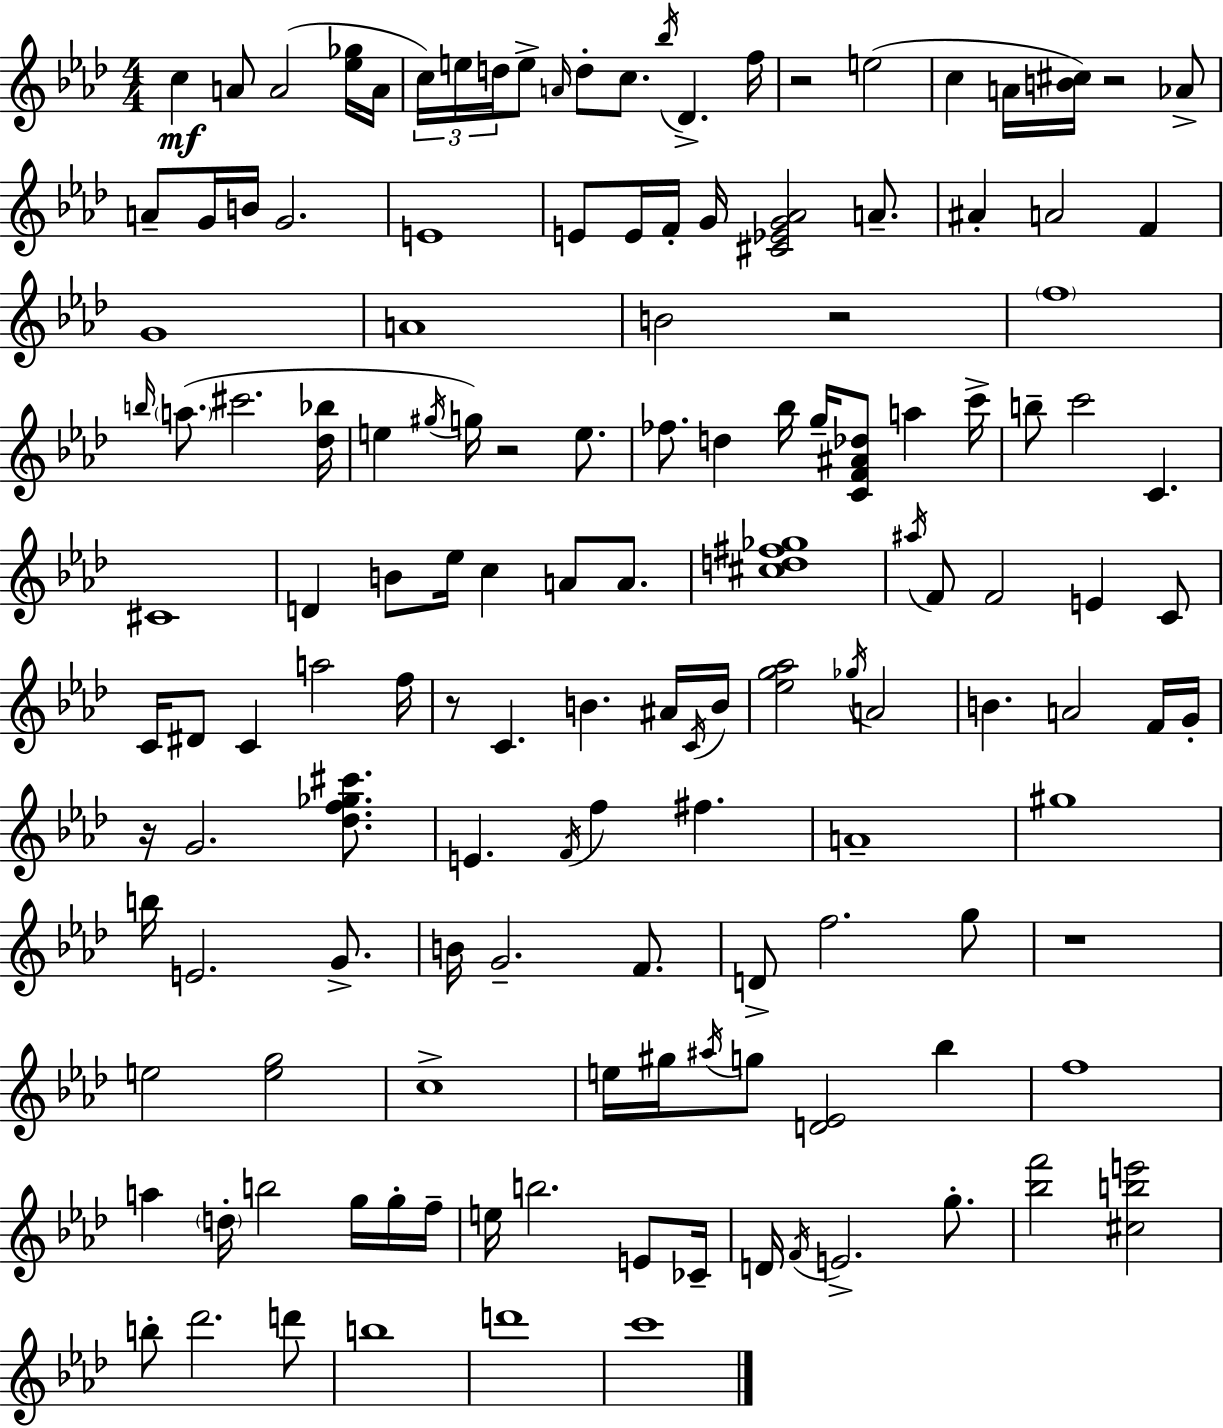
{
  \clef treble
  \numericTimeSignature
  \time 4/4
  \key aes \major
  c''4\mf a'8 a'2( <ees'' ges''>16 a'16 | \tuplet 3/2 { c''16) e''16 d''16 } e''8-> \grace { a'16 } d''8-. c''8. \acciaccatura { bes''16 } des'4.-> f''16 | r2 e''2( | c''4 a'16 <b' cis''>16) r2 aes'8-> | \break a'8-- g'16 b'16 g'2. | e'1 | e'8 e'16 f'16-. g'16 <cis' ees' g' aes'>2 a'8.-- | ais'4-. a'2 f'4 | \break g'1 | a'1 | b'2 r2 | \parenthesize f''1 | \break \grace { b''16 } \parenthesize a''8.( cis'''2. <des'' bes''>16 | e''4 \acciaccatura { gis''16 } g''16) r2 e''8. | fes''8. d''4 bes''16 g''16-- <c' f' ais' des''>8 a''4 c'''16-> | b''8-- c'''2 c'4. | \break cis'1 | d'4 b'8 ees''16 c''4 a'8 a'8. | <cis'' d'' fis'' ges''>1 | \acciaccatura { ais''16 } f'8 f'2 e'4 c'8 | \break c'16 dis'8 c'4 a''2 f''16 | r8 c'4. b'4. ais'16 \acciaccatura { c'16 } b'16 | <ees'' g'' aes''>2 \acciaccatura { ges''16 } a'2 | b'4. a'2 f'16 g'16-. | \break r16 g'2. <des'' f'' ges'' cis'''>8. | e'4. \acciaccatura { f'16 } f''4 fis''4. | a'1-- | gis''1 | \break b''16 e'2. g'8.-> | b'16 g'2.-- f'8. | d'8-> f''2. g''8 | r1 | \break e''2 <e'' g''>2 | c''1-> | e''16 gis''16 \acciaccatura { ais''16 } g''8 <d' ees'>2 bes''4 | f''1 | \break a''4 \parenthesize d''16-. b''2 g''16 g''16-. f''16-- | e''16 b''2. e'8 ces'16-- | d'16 \acciaccatura { f'16 } e'2.-> g''8.-. | <bes'' f'''>2 <cis'' b'' e'''>2 | \break b''8-. des'''2. d'''8 | b''1 | d'''1 | c'''1 | \break \bar "|."
}